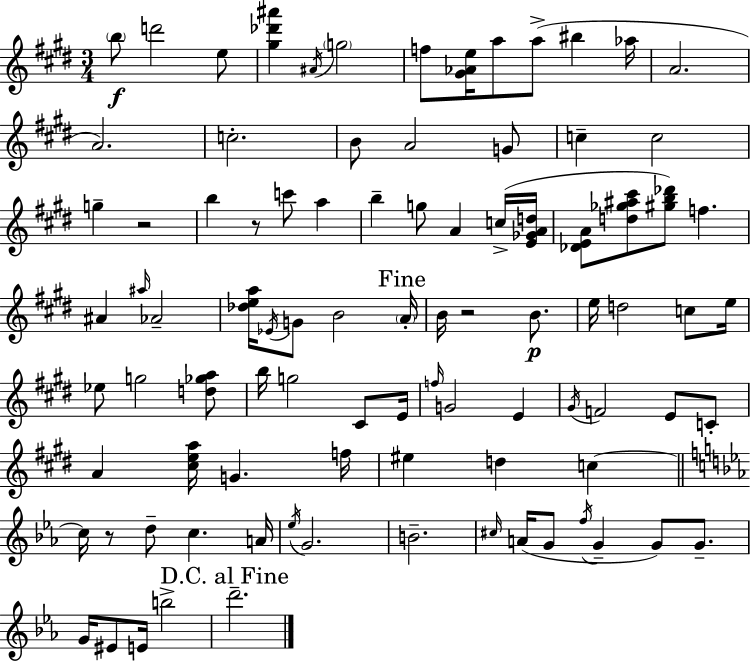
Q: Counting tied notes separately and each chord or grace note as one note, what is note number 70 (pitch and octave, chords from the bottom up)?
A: D5